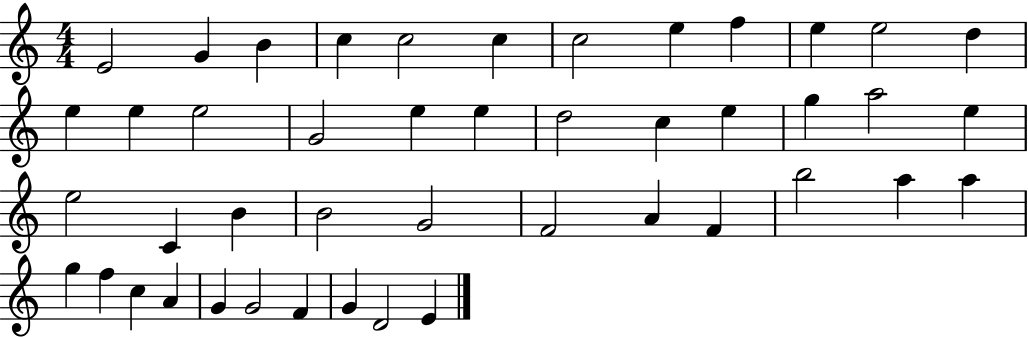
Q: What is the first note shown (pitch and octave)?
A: E4